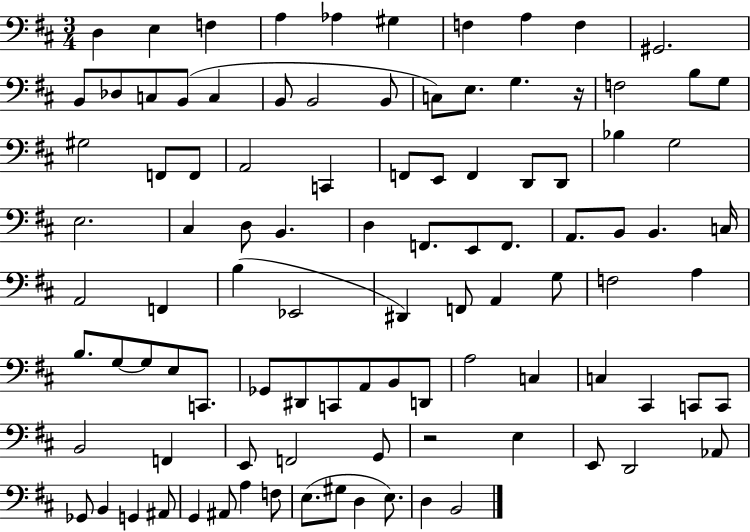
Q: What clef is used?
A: bass